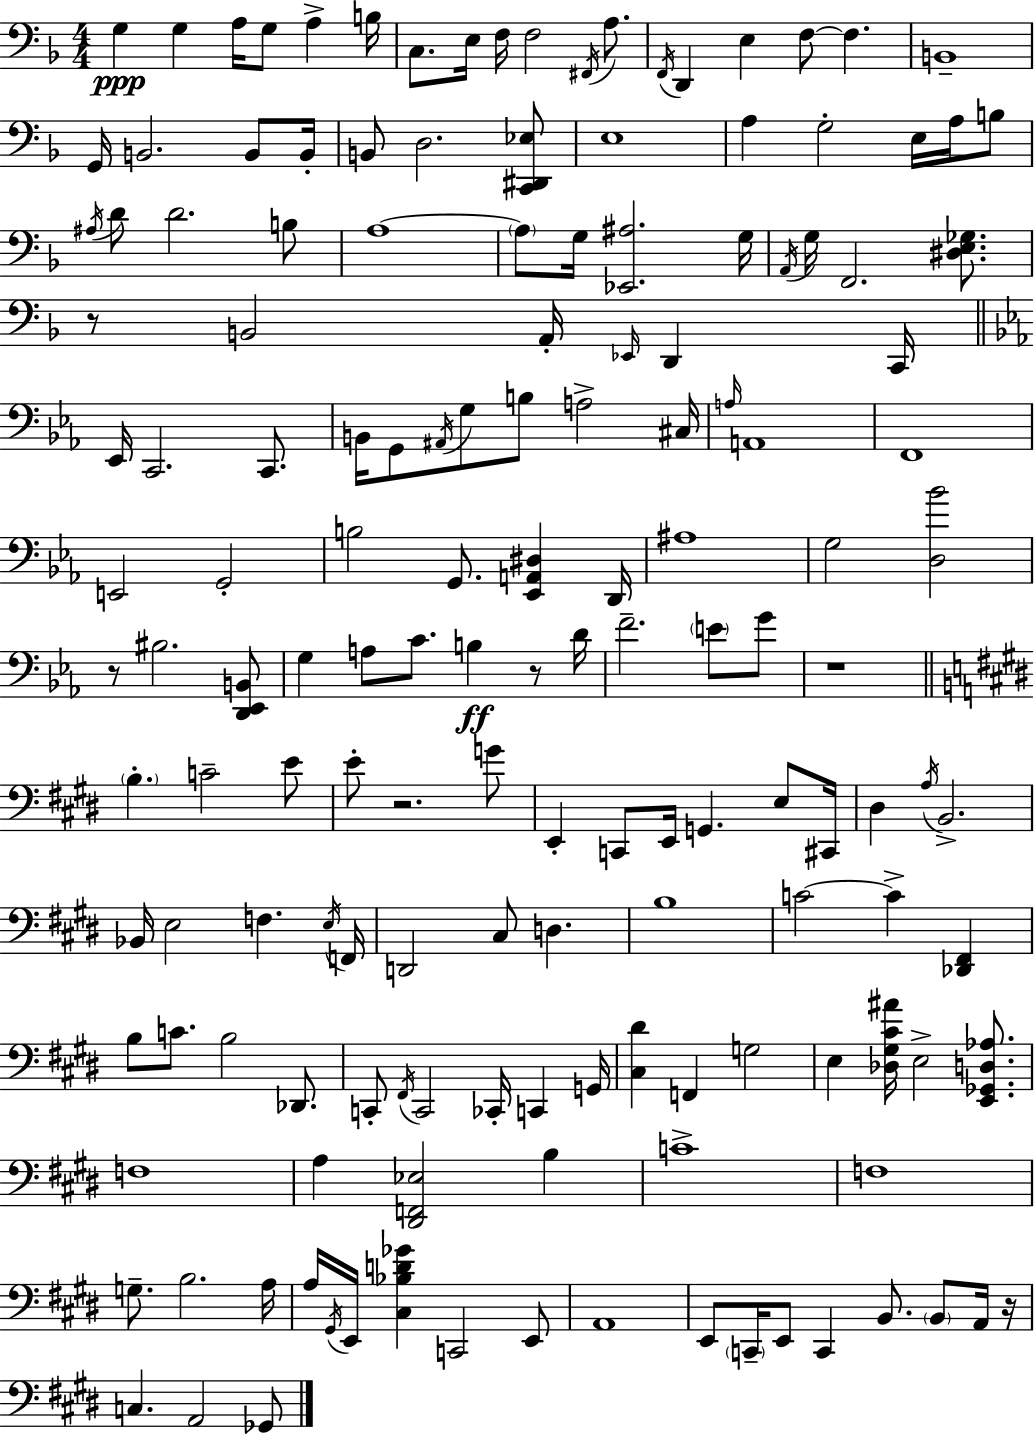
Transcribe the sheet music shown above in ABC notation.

X:1
T:
M:4/4
L:1/8
K:Dm clef=bass
!ppp!G,2 G,2 A,/2 G, !accent!A,2 =B,/2 | C,3/2 E,/2 F,/2 F,4 {/^F,,/2} A,3/2 | {/F,,/2} D,,2 E,2 F,- F,3 | !tenuto!=B,,8 |
G,,/2 =B,,6 =B,, .=B,,/2 | =B,, D,6 [C,,^D,,_E,] | E,8 | A,2 .G,4 E,/2 A,/2 =B, |
{/^A,/2} D D6 =B, | A,8- | A, G,/2 [_E,,^A,]6 G,/2 | {/A,,/2} G,/2 F,,6 [^D,E,_G,]3/2 |
z =B,,4 .A,,/2 {_E,,/2} D,,2 C,,/2 ||
K:Eb clef=bass
E,,/2 C,,6 C,,3/2 | =B,,/2 G,, {/^A,,/2} G, =B, !accent!=A,4 ^C,/2 | {=A,/2} =A,,8 | F,,8 |
=E,,4 .G,,4 | =B,4 G,,3/2 [E,,=A,,^D,]2 =D,,/2 | ^A,8 | G,4 [D,B]4 |
z ^B,6 [D,,E,,=B,,] | G,2 =A, C3/2 !ff!=B,2 z D/2 | !tenuto!F6 =E G | z8 ||
K:E clef=bass
.B,3 !tenuto!=C4 E | .E z6 =G | .E,,2 =C,, E,,/2 =G,,3 E, ^C,,/2 | D,2 {/A,/2} !accent!B,,6 |
_B,,/2 E,4 =F,3 {/E,/2} =F,,/2 | =D,,4 C, =D,3 | B,8 | =C4- !accent!=C2 [_D,,F,,]2 |
B, =C3/2 B,4 _D,,3/2 | .=C,, {/F,,/2} =C,,4 ._C,,/2 =C,,2 =G,,/2 | [C,D]2 =F,,2 =G,4 | E,2 [_D,G,C^A]/2 !accent!E,4 [E,,_G,,=D,_A,]3/2 |
=F,8 | A,2 [D,,=F,,_E,]4 B,2 | !accent!=C8 | =F,8 |
!tenuto!=G,3/2 B,6 A,/2 | A,/2 {/G,,/2} E,,/2 [C,_B,=D_G]2 =C,,4 E,, | A,,8 | E,, !tenuto!=C,,/2 E,, =C,,2 B,,3/2 B,, A,,/2 z/2 |
=C,3 A,,4 _G,, |]